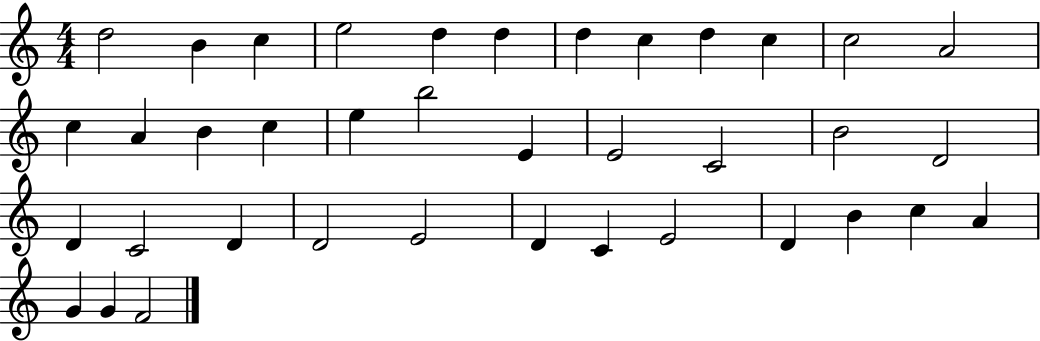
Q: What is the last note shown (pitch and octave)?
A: F4